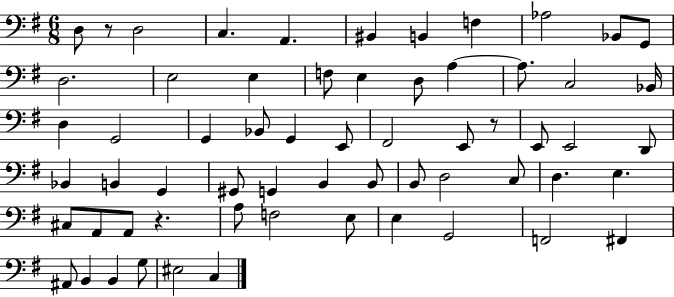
{
  \clef bass
  \numericTimeSignature
  \time 6/8
  \key g \major
  d8 r8 d2 | c4. a,4. | bis,4 b,4 f4 | aes2 bes,8 g,8 | \break d2. | e2 e4 | f8 e4 d8 a4~ | a8. c2 bes,16 | \break d4 g,2 | g,4 bes,8 g,4 e,8 | fis,2 e,8 r8 | e,8 e,2 d,8 | \break bes,4 b,4 g,4 | gis,8 g,4 b,4 b,8 | b,8 d2 c8 | d4. e4. | \break cis8 a,8 a,8 r4. | a8 f2 e8 | e4 g,2 | f,2 fis,4 | \break ais,8 b,4 b,4 g8 | eis2 c4 | \bar "|."
}